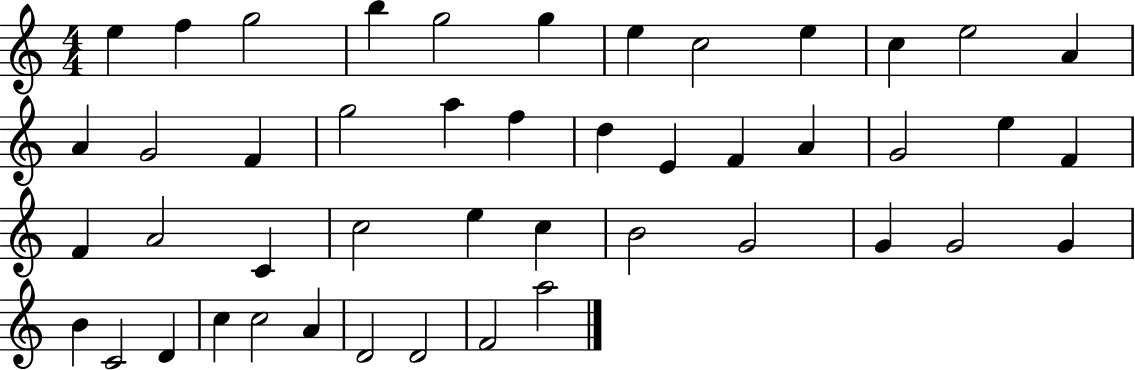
E5/q F5/q G5/h B5/q G5/h G5/q E5/q C5/h E5/q C5/q E5/h A4/q A4/q G4/h F4/q G5/h A5/q F5/q D5/q E4/q F4/q A4/q G4/h E5/q F4/q F4/q A4/h C4/q C5/h E5/q C5/q B4/h G4/h G4/q G4/h G4/q B4/q C4/h D4/q C5/q C5/h A4/q D4/h D4/h F4/h A5/h